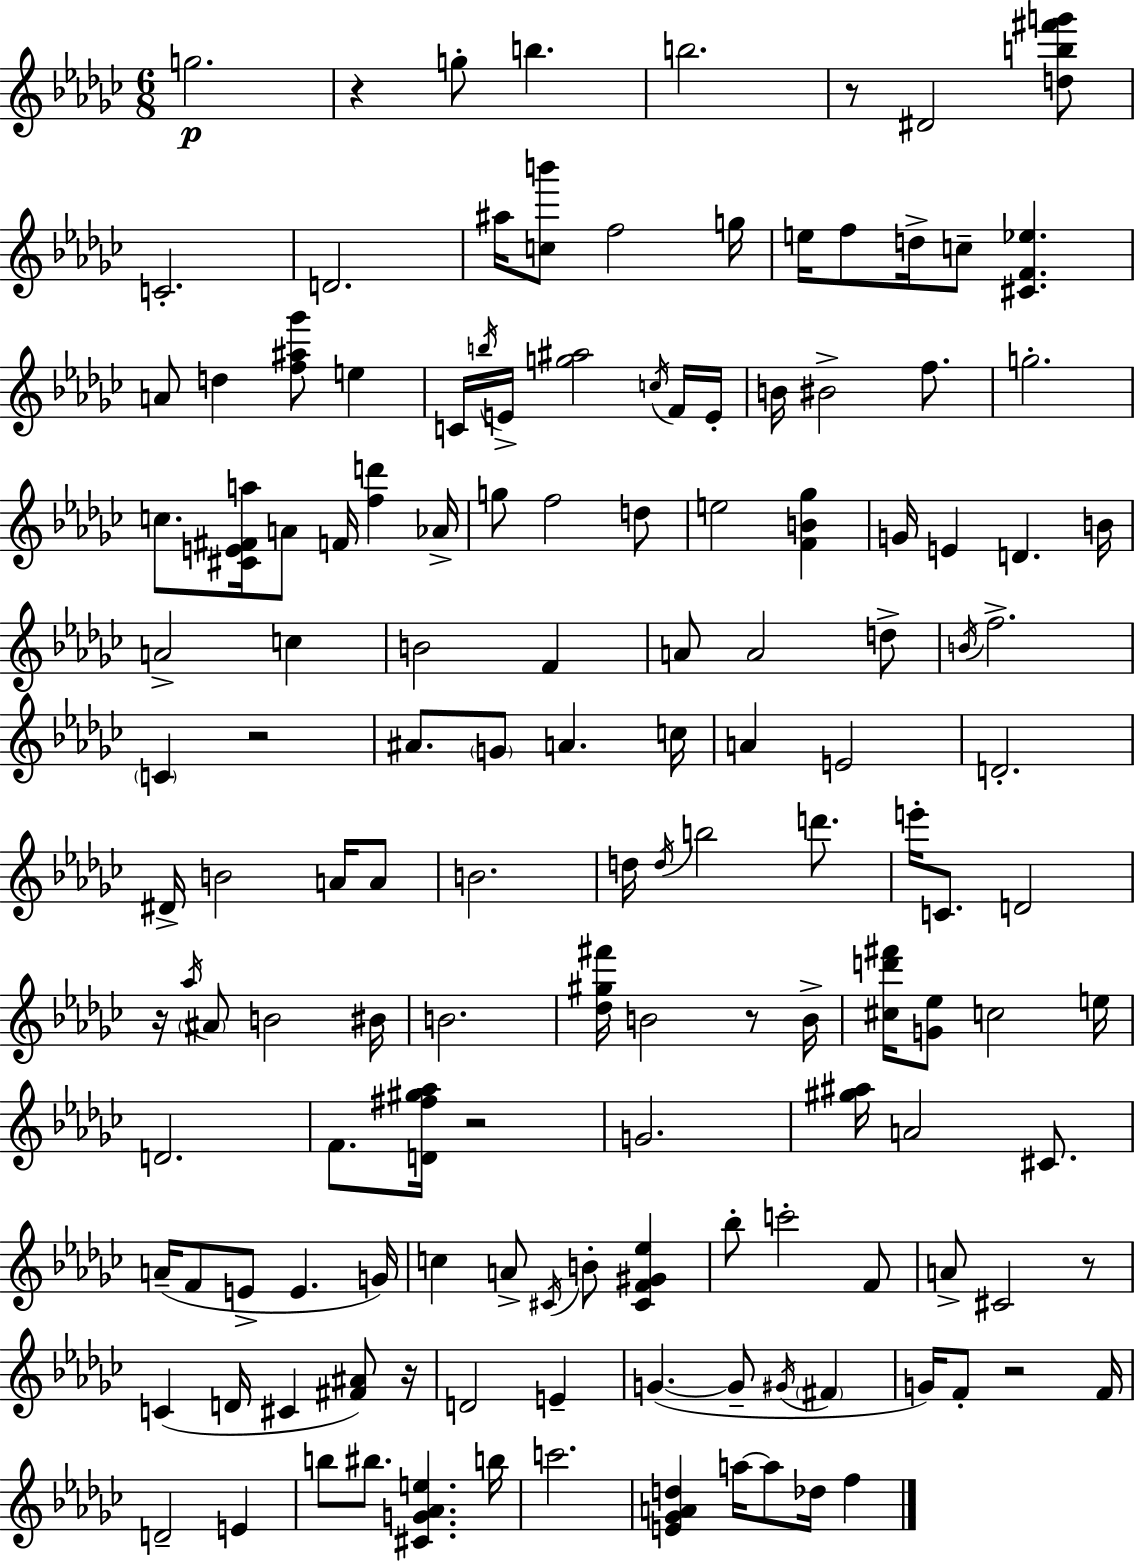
X:1
T:
M:6/8
L:1/8
K:Ebm
!p!=g6 | z2 .=g =b3 | =b6 | z ^D4 [=d=b^f'=g'] |
.=C6 | =D6 | ^a/2 [=c=b'] f4 =g/2 | =e/2 f !accent!=d/2 !tenuto!=c [^CF_e]3 |
=A =d2 [f^ag'] =e2 | =C/2 {/=b/2} !accent!=E/2 [=g^a]4 {/=c/2} F/2 .=E/2 | =B/2 !accent!^B4 f3/2 | .=g6 |
=c3/2 [^C=E^F=a]/2 =A =F/2 [=f=d']2 !accent!_A/2 | =g f4 =d | =e4 [F=Bg]2 | =G/2 =E2 =D3 =B/2 |
!accent!=A4 =c2 | =B4 F2 | =A =A4 !accent!=d | {/=B/2} !accent!f6 |
=C2 z4 | ^A3/2 =G =A3 =c/2 | =A2 =E4 | .=D6 |
!accent!^D/2 =B4 =A/2 =A | =B6 | =d/2 {/=d/2} =b4 =d'3/2 | .=e'/2 =C3/2 =D4 |
z/2 {/a/2} ^A =B4 ^B/2 | =B6 | [d^g^f']/2 =B4 z !accent!=B/2 | [^c=d'^f']/2 [=Ge] =c4 =e/2 |
=D6 | F3/2 [=D^f^ga]/2 z4 | =G6 | [^g^a]/2 =A4 ^C3/2 |
(!tenuto!=A/2 F !accent!=E =E3 =G/2) | =c2 !accent!=A {/^C/2} .=B [^CF^Ge]2 | .b .=c'4 F | !accent!=A ^C4 z |
(=C2 =D/2 ^C2 [^F^A]) z/2 | =D4 !tenuto!=E2 | (=G3- !tenuto!=G {/^G/2} ^F2 | =G/2) .F z4 F/2 |
!tenuto!=D4 =E2 | =b ^b3/2 [^C=GA=e]3 =b/2 | =c'6 | [=EG=A=d]2 =a/2- =a _d/2 f2 |]